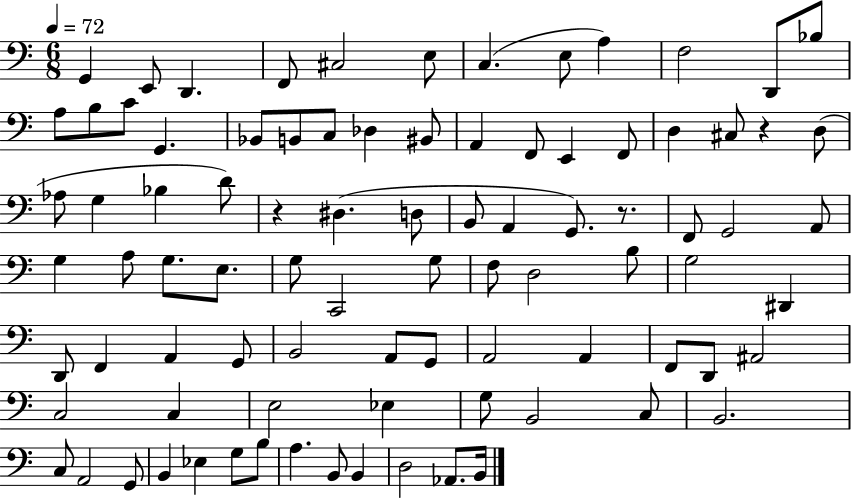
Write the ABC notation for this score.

X:1
T:
M:6/8
L:1/8
Q:1/4=72
K:C clef=bass
G,,2 E,, D,,3 | F,, ^C,4 E, | (C,3 E, A,2) | F,4 D,, _B, |
A, B, C G,,3 | _B,, =B,, C, _D,2 ^B,, | A,,2 F,, E,,2 F,, | D,2 ^C, z2 (D, |
_A, G,2 _B,2 D) | z2 (^D,3 =D, | B,, A,,2 G,,3/2) z3/2 | F,, G,,4 A,, |
G,2 A, G,3/2 E,3/2 | G, C,,4 G, | F, D,4 B, | G,4 ^D,,2 |
D,, F,,2 A,,2 G,, | B,,4 A,, G,, | A,,4 A,,2 | F,, D,, ^A,,4 |
C,4 C,2 | E,4 _E,2 | G, B,,4 C, | B,,6 |
C, A,,4 G,, | B,,2 _E,2 G, B, | A,3 B,, B,,2 | D,4 _A,,3/2 B,,/2 |]